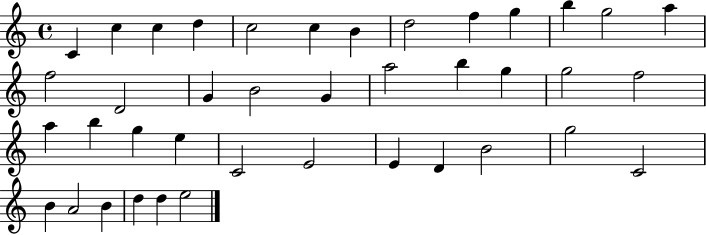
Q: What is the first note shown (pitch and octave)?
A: C4